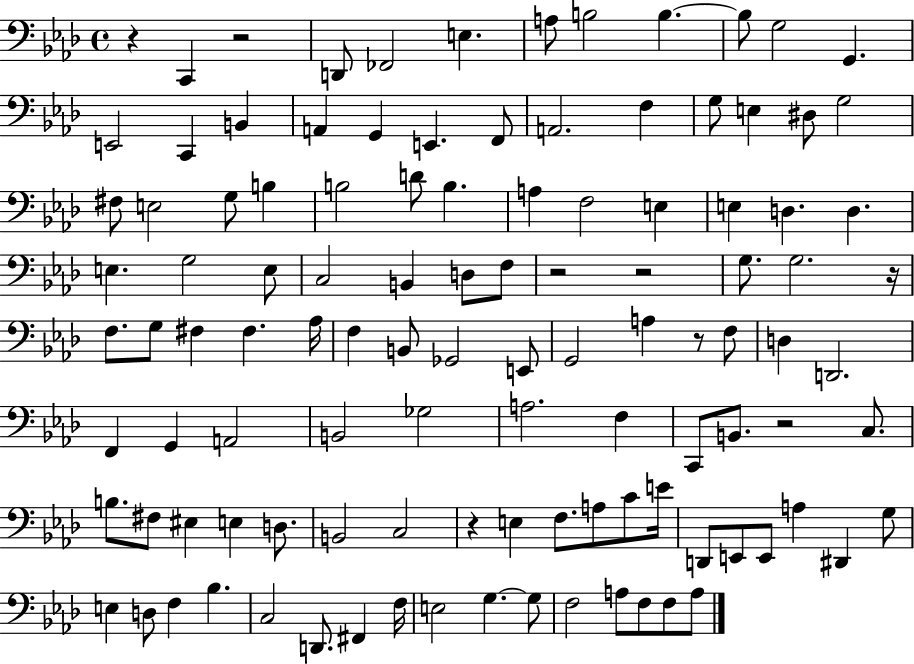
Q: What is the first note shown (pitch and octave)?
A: C2